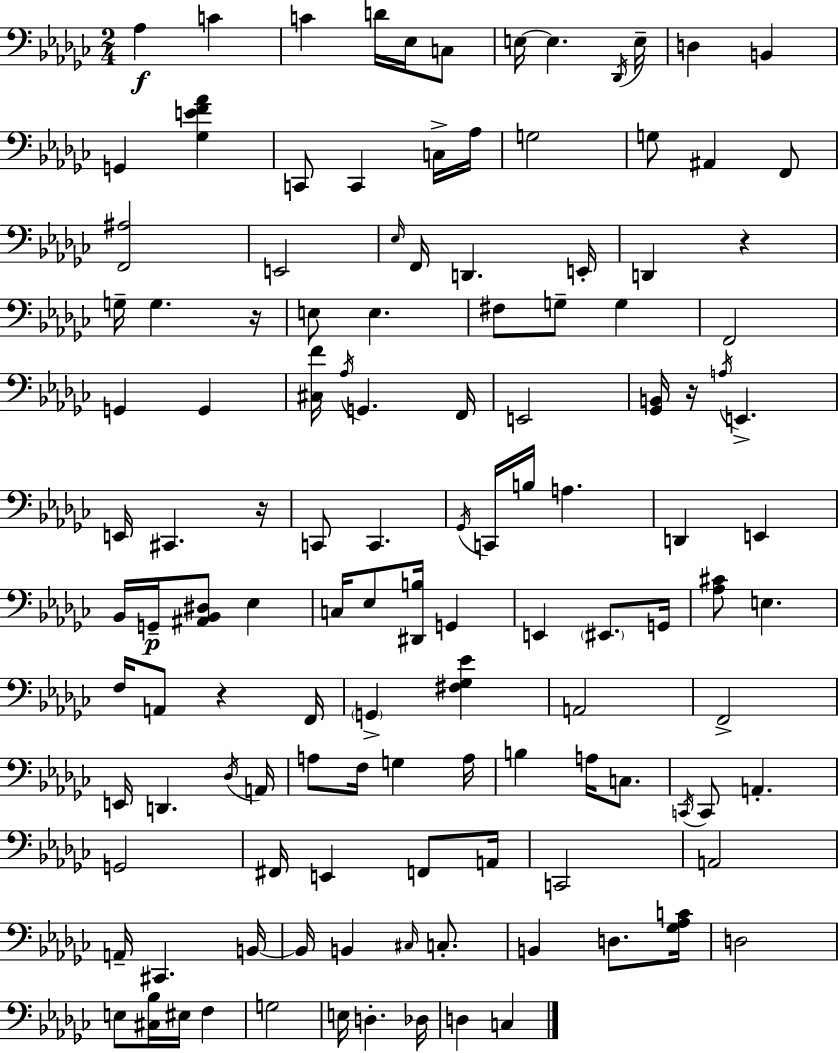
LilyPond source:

{
  \clef bass
  \numericTimeSignature
  \time 2/4
  \key ees \minor
  aes4\f c'4 | c'4 d'16 ees16 c8 | e16~ e4. \acciaccatura { des,16 } e16-- | d4 b,4 | \break g,4 <ges e' f' aes'>4 | c,8 c,4 c16-> aes16 | g2 | g8 ais,4 f,8 | \break <f, ais>2 | e,2 | \grace { ees16 } f,16 d,4. e,16-. | d,4 r4 | \break g16-- g4. r16 | e8 e4. | fis8 g8-- g4 | f,2 | \break g,4 g,4 | <cis f'>16 \acciaccatura { aes16 } g,4. f,16 | e,2 | <ges, b,>16 r16 \acciaccatura { a16 } e,4.-> | \break e,16 cis,4. r16 | c,8 c,4. | \acciaccatura { ges,16 } c,16 b16 a4. | d,4 e,4 | \break bes,16 g,16--\p <ais, bes, dis>8 ees4 | c16 ees8 <dis, b>16 g,4 | e,4 \parenthesize eis,8. g,16 | <aes cis'>8 e4. | \break f16 a,8 r4 f,16 | \parenthesize g,4-> <fis ges ees'>4 | a,2 | f,2-> | \break e,16 d,4. \acciaccatura { des16 } a,16 | a8 f16 g4 a16 | b4 a16 c8. | \acciaccatura { c,16 } c,8 a,4.-. | \break g,2 | fis,16 e,4 f,8 a,16 | c,2 | a,2 | \break a,16-- cis,4. b,16~ | b,16 b,4 \grace { cis16 } c8.-. | b,4 d8. <ges aes c'>16 | d2 | \break e8 <cis bes>16 eis16 f4 | g2 | e16 d4.-. des16 | d4 c4 | \break \bar "|."
}